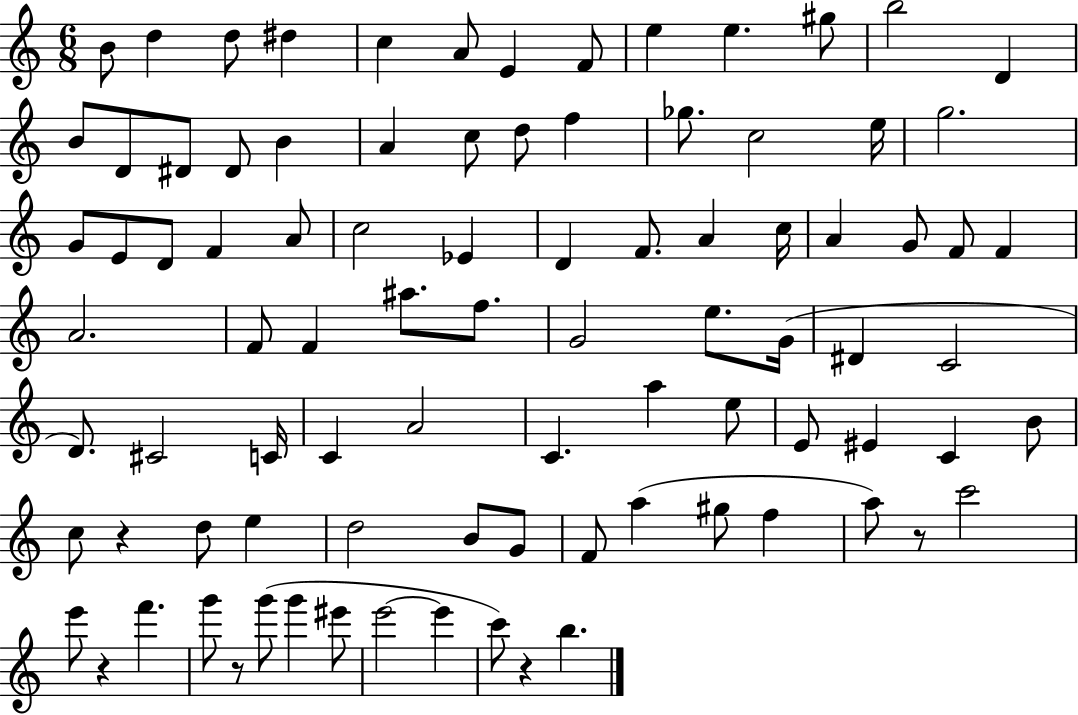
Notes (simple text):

B4/e D5/q D5/e D#5/q C5/q A4/e E4/q F4/e E5/q E5/q. G#5/e B5/h D4/q B4/e D4/e D#4/e D#4/e B4/q A4/q C5/e D5/e F5/q Gb5/e. C5/h E5/s G5/h. G4/e E4/e D4/e F4/q A4/e C5/h Eb4/q D4/q F4/e. A4/q C5/s A4/q G4/e F4/e F4/q A4/h. F4/e F4/q A#5/e. F5/e. G4/h E5/e. G4/s D#4/q C4/h D4/e. C#4/h C4/s C4/q A4/h C4/q. A5/q E5/e E4/e E#4/q C4/q B4/e C5/e R/q D5/e E5/q D5/h B4/e G4/e F4/e A5/q G#5/e F5/q A5/e R/e C6/h E6/e R/q F6/q. G6/e R/e G6/e G6/q E#6/e E6/h E6/q C6/e R/q B5/q.